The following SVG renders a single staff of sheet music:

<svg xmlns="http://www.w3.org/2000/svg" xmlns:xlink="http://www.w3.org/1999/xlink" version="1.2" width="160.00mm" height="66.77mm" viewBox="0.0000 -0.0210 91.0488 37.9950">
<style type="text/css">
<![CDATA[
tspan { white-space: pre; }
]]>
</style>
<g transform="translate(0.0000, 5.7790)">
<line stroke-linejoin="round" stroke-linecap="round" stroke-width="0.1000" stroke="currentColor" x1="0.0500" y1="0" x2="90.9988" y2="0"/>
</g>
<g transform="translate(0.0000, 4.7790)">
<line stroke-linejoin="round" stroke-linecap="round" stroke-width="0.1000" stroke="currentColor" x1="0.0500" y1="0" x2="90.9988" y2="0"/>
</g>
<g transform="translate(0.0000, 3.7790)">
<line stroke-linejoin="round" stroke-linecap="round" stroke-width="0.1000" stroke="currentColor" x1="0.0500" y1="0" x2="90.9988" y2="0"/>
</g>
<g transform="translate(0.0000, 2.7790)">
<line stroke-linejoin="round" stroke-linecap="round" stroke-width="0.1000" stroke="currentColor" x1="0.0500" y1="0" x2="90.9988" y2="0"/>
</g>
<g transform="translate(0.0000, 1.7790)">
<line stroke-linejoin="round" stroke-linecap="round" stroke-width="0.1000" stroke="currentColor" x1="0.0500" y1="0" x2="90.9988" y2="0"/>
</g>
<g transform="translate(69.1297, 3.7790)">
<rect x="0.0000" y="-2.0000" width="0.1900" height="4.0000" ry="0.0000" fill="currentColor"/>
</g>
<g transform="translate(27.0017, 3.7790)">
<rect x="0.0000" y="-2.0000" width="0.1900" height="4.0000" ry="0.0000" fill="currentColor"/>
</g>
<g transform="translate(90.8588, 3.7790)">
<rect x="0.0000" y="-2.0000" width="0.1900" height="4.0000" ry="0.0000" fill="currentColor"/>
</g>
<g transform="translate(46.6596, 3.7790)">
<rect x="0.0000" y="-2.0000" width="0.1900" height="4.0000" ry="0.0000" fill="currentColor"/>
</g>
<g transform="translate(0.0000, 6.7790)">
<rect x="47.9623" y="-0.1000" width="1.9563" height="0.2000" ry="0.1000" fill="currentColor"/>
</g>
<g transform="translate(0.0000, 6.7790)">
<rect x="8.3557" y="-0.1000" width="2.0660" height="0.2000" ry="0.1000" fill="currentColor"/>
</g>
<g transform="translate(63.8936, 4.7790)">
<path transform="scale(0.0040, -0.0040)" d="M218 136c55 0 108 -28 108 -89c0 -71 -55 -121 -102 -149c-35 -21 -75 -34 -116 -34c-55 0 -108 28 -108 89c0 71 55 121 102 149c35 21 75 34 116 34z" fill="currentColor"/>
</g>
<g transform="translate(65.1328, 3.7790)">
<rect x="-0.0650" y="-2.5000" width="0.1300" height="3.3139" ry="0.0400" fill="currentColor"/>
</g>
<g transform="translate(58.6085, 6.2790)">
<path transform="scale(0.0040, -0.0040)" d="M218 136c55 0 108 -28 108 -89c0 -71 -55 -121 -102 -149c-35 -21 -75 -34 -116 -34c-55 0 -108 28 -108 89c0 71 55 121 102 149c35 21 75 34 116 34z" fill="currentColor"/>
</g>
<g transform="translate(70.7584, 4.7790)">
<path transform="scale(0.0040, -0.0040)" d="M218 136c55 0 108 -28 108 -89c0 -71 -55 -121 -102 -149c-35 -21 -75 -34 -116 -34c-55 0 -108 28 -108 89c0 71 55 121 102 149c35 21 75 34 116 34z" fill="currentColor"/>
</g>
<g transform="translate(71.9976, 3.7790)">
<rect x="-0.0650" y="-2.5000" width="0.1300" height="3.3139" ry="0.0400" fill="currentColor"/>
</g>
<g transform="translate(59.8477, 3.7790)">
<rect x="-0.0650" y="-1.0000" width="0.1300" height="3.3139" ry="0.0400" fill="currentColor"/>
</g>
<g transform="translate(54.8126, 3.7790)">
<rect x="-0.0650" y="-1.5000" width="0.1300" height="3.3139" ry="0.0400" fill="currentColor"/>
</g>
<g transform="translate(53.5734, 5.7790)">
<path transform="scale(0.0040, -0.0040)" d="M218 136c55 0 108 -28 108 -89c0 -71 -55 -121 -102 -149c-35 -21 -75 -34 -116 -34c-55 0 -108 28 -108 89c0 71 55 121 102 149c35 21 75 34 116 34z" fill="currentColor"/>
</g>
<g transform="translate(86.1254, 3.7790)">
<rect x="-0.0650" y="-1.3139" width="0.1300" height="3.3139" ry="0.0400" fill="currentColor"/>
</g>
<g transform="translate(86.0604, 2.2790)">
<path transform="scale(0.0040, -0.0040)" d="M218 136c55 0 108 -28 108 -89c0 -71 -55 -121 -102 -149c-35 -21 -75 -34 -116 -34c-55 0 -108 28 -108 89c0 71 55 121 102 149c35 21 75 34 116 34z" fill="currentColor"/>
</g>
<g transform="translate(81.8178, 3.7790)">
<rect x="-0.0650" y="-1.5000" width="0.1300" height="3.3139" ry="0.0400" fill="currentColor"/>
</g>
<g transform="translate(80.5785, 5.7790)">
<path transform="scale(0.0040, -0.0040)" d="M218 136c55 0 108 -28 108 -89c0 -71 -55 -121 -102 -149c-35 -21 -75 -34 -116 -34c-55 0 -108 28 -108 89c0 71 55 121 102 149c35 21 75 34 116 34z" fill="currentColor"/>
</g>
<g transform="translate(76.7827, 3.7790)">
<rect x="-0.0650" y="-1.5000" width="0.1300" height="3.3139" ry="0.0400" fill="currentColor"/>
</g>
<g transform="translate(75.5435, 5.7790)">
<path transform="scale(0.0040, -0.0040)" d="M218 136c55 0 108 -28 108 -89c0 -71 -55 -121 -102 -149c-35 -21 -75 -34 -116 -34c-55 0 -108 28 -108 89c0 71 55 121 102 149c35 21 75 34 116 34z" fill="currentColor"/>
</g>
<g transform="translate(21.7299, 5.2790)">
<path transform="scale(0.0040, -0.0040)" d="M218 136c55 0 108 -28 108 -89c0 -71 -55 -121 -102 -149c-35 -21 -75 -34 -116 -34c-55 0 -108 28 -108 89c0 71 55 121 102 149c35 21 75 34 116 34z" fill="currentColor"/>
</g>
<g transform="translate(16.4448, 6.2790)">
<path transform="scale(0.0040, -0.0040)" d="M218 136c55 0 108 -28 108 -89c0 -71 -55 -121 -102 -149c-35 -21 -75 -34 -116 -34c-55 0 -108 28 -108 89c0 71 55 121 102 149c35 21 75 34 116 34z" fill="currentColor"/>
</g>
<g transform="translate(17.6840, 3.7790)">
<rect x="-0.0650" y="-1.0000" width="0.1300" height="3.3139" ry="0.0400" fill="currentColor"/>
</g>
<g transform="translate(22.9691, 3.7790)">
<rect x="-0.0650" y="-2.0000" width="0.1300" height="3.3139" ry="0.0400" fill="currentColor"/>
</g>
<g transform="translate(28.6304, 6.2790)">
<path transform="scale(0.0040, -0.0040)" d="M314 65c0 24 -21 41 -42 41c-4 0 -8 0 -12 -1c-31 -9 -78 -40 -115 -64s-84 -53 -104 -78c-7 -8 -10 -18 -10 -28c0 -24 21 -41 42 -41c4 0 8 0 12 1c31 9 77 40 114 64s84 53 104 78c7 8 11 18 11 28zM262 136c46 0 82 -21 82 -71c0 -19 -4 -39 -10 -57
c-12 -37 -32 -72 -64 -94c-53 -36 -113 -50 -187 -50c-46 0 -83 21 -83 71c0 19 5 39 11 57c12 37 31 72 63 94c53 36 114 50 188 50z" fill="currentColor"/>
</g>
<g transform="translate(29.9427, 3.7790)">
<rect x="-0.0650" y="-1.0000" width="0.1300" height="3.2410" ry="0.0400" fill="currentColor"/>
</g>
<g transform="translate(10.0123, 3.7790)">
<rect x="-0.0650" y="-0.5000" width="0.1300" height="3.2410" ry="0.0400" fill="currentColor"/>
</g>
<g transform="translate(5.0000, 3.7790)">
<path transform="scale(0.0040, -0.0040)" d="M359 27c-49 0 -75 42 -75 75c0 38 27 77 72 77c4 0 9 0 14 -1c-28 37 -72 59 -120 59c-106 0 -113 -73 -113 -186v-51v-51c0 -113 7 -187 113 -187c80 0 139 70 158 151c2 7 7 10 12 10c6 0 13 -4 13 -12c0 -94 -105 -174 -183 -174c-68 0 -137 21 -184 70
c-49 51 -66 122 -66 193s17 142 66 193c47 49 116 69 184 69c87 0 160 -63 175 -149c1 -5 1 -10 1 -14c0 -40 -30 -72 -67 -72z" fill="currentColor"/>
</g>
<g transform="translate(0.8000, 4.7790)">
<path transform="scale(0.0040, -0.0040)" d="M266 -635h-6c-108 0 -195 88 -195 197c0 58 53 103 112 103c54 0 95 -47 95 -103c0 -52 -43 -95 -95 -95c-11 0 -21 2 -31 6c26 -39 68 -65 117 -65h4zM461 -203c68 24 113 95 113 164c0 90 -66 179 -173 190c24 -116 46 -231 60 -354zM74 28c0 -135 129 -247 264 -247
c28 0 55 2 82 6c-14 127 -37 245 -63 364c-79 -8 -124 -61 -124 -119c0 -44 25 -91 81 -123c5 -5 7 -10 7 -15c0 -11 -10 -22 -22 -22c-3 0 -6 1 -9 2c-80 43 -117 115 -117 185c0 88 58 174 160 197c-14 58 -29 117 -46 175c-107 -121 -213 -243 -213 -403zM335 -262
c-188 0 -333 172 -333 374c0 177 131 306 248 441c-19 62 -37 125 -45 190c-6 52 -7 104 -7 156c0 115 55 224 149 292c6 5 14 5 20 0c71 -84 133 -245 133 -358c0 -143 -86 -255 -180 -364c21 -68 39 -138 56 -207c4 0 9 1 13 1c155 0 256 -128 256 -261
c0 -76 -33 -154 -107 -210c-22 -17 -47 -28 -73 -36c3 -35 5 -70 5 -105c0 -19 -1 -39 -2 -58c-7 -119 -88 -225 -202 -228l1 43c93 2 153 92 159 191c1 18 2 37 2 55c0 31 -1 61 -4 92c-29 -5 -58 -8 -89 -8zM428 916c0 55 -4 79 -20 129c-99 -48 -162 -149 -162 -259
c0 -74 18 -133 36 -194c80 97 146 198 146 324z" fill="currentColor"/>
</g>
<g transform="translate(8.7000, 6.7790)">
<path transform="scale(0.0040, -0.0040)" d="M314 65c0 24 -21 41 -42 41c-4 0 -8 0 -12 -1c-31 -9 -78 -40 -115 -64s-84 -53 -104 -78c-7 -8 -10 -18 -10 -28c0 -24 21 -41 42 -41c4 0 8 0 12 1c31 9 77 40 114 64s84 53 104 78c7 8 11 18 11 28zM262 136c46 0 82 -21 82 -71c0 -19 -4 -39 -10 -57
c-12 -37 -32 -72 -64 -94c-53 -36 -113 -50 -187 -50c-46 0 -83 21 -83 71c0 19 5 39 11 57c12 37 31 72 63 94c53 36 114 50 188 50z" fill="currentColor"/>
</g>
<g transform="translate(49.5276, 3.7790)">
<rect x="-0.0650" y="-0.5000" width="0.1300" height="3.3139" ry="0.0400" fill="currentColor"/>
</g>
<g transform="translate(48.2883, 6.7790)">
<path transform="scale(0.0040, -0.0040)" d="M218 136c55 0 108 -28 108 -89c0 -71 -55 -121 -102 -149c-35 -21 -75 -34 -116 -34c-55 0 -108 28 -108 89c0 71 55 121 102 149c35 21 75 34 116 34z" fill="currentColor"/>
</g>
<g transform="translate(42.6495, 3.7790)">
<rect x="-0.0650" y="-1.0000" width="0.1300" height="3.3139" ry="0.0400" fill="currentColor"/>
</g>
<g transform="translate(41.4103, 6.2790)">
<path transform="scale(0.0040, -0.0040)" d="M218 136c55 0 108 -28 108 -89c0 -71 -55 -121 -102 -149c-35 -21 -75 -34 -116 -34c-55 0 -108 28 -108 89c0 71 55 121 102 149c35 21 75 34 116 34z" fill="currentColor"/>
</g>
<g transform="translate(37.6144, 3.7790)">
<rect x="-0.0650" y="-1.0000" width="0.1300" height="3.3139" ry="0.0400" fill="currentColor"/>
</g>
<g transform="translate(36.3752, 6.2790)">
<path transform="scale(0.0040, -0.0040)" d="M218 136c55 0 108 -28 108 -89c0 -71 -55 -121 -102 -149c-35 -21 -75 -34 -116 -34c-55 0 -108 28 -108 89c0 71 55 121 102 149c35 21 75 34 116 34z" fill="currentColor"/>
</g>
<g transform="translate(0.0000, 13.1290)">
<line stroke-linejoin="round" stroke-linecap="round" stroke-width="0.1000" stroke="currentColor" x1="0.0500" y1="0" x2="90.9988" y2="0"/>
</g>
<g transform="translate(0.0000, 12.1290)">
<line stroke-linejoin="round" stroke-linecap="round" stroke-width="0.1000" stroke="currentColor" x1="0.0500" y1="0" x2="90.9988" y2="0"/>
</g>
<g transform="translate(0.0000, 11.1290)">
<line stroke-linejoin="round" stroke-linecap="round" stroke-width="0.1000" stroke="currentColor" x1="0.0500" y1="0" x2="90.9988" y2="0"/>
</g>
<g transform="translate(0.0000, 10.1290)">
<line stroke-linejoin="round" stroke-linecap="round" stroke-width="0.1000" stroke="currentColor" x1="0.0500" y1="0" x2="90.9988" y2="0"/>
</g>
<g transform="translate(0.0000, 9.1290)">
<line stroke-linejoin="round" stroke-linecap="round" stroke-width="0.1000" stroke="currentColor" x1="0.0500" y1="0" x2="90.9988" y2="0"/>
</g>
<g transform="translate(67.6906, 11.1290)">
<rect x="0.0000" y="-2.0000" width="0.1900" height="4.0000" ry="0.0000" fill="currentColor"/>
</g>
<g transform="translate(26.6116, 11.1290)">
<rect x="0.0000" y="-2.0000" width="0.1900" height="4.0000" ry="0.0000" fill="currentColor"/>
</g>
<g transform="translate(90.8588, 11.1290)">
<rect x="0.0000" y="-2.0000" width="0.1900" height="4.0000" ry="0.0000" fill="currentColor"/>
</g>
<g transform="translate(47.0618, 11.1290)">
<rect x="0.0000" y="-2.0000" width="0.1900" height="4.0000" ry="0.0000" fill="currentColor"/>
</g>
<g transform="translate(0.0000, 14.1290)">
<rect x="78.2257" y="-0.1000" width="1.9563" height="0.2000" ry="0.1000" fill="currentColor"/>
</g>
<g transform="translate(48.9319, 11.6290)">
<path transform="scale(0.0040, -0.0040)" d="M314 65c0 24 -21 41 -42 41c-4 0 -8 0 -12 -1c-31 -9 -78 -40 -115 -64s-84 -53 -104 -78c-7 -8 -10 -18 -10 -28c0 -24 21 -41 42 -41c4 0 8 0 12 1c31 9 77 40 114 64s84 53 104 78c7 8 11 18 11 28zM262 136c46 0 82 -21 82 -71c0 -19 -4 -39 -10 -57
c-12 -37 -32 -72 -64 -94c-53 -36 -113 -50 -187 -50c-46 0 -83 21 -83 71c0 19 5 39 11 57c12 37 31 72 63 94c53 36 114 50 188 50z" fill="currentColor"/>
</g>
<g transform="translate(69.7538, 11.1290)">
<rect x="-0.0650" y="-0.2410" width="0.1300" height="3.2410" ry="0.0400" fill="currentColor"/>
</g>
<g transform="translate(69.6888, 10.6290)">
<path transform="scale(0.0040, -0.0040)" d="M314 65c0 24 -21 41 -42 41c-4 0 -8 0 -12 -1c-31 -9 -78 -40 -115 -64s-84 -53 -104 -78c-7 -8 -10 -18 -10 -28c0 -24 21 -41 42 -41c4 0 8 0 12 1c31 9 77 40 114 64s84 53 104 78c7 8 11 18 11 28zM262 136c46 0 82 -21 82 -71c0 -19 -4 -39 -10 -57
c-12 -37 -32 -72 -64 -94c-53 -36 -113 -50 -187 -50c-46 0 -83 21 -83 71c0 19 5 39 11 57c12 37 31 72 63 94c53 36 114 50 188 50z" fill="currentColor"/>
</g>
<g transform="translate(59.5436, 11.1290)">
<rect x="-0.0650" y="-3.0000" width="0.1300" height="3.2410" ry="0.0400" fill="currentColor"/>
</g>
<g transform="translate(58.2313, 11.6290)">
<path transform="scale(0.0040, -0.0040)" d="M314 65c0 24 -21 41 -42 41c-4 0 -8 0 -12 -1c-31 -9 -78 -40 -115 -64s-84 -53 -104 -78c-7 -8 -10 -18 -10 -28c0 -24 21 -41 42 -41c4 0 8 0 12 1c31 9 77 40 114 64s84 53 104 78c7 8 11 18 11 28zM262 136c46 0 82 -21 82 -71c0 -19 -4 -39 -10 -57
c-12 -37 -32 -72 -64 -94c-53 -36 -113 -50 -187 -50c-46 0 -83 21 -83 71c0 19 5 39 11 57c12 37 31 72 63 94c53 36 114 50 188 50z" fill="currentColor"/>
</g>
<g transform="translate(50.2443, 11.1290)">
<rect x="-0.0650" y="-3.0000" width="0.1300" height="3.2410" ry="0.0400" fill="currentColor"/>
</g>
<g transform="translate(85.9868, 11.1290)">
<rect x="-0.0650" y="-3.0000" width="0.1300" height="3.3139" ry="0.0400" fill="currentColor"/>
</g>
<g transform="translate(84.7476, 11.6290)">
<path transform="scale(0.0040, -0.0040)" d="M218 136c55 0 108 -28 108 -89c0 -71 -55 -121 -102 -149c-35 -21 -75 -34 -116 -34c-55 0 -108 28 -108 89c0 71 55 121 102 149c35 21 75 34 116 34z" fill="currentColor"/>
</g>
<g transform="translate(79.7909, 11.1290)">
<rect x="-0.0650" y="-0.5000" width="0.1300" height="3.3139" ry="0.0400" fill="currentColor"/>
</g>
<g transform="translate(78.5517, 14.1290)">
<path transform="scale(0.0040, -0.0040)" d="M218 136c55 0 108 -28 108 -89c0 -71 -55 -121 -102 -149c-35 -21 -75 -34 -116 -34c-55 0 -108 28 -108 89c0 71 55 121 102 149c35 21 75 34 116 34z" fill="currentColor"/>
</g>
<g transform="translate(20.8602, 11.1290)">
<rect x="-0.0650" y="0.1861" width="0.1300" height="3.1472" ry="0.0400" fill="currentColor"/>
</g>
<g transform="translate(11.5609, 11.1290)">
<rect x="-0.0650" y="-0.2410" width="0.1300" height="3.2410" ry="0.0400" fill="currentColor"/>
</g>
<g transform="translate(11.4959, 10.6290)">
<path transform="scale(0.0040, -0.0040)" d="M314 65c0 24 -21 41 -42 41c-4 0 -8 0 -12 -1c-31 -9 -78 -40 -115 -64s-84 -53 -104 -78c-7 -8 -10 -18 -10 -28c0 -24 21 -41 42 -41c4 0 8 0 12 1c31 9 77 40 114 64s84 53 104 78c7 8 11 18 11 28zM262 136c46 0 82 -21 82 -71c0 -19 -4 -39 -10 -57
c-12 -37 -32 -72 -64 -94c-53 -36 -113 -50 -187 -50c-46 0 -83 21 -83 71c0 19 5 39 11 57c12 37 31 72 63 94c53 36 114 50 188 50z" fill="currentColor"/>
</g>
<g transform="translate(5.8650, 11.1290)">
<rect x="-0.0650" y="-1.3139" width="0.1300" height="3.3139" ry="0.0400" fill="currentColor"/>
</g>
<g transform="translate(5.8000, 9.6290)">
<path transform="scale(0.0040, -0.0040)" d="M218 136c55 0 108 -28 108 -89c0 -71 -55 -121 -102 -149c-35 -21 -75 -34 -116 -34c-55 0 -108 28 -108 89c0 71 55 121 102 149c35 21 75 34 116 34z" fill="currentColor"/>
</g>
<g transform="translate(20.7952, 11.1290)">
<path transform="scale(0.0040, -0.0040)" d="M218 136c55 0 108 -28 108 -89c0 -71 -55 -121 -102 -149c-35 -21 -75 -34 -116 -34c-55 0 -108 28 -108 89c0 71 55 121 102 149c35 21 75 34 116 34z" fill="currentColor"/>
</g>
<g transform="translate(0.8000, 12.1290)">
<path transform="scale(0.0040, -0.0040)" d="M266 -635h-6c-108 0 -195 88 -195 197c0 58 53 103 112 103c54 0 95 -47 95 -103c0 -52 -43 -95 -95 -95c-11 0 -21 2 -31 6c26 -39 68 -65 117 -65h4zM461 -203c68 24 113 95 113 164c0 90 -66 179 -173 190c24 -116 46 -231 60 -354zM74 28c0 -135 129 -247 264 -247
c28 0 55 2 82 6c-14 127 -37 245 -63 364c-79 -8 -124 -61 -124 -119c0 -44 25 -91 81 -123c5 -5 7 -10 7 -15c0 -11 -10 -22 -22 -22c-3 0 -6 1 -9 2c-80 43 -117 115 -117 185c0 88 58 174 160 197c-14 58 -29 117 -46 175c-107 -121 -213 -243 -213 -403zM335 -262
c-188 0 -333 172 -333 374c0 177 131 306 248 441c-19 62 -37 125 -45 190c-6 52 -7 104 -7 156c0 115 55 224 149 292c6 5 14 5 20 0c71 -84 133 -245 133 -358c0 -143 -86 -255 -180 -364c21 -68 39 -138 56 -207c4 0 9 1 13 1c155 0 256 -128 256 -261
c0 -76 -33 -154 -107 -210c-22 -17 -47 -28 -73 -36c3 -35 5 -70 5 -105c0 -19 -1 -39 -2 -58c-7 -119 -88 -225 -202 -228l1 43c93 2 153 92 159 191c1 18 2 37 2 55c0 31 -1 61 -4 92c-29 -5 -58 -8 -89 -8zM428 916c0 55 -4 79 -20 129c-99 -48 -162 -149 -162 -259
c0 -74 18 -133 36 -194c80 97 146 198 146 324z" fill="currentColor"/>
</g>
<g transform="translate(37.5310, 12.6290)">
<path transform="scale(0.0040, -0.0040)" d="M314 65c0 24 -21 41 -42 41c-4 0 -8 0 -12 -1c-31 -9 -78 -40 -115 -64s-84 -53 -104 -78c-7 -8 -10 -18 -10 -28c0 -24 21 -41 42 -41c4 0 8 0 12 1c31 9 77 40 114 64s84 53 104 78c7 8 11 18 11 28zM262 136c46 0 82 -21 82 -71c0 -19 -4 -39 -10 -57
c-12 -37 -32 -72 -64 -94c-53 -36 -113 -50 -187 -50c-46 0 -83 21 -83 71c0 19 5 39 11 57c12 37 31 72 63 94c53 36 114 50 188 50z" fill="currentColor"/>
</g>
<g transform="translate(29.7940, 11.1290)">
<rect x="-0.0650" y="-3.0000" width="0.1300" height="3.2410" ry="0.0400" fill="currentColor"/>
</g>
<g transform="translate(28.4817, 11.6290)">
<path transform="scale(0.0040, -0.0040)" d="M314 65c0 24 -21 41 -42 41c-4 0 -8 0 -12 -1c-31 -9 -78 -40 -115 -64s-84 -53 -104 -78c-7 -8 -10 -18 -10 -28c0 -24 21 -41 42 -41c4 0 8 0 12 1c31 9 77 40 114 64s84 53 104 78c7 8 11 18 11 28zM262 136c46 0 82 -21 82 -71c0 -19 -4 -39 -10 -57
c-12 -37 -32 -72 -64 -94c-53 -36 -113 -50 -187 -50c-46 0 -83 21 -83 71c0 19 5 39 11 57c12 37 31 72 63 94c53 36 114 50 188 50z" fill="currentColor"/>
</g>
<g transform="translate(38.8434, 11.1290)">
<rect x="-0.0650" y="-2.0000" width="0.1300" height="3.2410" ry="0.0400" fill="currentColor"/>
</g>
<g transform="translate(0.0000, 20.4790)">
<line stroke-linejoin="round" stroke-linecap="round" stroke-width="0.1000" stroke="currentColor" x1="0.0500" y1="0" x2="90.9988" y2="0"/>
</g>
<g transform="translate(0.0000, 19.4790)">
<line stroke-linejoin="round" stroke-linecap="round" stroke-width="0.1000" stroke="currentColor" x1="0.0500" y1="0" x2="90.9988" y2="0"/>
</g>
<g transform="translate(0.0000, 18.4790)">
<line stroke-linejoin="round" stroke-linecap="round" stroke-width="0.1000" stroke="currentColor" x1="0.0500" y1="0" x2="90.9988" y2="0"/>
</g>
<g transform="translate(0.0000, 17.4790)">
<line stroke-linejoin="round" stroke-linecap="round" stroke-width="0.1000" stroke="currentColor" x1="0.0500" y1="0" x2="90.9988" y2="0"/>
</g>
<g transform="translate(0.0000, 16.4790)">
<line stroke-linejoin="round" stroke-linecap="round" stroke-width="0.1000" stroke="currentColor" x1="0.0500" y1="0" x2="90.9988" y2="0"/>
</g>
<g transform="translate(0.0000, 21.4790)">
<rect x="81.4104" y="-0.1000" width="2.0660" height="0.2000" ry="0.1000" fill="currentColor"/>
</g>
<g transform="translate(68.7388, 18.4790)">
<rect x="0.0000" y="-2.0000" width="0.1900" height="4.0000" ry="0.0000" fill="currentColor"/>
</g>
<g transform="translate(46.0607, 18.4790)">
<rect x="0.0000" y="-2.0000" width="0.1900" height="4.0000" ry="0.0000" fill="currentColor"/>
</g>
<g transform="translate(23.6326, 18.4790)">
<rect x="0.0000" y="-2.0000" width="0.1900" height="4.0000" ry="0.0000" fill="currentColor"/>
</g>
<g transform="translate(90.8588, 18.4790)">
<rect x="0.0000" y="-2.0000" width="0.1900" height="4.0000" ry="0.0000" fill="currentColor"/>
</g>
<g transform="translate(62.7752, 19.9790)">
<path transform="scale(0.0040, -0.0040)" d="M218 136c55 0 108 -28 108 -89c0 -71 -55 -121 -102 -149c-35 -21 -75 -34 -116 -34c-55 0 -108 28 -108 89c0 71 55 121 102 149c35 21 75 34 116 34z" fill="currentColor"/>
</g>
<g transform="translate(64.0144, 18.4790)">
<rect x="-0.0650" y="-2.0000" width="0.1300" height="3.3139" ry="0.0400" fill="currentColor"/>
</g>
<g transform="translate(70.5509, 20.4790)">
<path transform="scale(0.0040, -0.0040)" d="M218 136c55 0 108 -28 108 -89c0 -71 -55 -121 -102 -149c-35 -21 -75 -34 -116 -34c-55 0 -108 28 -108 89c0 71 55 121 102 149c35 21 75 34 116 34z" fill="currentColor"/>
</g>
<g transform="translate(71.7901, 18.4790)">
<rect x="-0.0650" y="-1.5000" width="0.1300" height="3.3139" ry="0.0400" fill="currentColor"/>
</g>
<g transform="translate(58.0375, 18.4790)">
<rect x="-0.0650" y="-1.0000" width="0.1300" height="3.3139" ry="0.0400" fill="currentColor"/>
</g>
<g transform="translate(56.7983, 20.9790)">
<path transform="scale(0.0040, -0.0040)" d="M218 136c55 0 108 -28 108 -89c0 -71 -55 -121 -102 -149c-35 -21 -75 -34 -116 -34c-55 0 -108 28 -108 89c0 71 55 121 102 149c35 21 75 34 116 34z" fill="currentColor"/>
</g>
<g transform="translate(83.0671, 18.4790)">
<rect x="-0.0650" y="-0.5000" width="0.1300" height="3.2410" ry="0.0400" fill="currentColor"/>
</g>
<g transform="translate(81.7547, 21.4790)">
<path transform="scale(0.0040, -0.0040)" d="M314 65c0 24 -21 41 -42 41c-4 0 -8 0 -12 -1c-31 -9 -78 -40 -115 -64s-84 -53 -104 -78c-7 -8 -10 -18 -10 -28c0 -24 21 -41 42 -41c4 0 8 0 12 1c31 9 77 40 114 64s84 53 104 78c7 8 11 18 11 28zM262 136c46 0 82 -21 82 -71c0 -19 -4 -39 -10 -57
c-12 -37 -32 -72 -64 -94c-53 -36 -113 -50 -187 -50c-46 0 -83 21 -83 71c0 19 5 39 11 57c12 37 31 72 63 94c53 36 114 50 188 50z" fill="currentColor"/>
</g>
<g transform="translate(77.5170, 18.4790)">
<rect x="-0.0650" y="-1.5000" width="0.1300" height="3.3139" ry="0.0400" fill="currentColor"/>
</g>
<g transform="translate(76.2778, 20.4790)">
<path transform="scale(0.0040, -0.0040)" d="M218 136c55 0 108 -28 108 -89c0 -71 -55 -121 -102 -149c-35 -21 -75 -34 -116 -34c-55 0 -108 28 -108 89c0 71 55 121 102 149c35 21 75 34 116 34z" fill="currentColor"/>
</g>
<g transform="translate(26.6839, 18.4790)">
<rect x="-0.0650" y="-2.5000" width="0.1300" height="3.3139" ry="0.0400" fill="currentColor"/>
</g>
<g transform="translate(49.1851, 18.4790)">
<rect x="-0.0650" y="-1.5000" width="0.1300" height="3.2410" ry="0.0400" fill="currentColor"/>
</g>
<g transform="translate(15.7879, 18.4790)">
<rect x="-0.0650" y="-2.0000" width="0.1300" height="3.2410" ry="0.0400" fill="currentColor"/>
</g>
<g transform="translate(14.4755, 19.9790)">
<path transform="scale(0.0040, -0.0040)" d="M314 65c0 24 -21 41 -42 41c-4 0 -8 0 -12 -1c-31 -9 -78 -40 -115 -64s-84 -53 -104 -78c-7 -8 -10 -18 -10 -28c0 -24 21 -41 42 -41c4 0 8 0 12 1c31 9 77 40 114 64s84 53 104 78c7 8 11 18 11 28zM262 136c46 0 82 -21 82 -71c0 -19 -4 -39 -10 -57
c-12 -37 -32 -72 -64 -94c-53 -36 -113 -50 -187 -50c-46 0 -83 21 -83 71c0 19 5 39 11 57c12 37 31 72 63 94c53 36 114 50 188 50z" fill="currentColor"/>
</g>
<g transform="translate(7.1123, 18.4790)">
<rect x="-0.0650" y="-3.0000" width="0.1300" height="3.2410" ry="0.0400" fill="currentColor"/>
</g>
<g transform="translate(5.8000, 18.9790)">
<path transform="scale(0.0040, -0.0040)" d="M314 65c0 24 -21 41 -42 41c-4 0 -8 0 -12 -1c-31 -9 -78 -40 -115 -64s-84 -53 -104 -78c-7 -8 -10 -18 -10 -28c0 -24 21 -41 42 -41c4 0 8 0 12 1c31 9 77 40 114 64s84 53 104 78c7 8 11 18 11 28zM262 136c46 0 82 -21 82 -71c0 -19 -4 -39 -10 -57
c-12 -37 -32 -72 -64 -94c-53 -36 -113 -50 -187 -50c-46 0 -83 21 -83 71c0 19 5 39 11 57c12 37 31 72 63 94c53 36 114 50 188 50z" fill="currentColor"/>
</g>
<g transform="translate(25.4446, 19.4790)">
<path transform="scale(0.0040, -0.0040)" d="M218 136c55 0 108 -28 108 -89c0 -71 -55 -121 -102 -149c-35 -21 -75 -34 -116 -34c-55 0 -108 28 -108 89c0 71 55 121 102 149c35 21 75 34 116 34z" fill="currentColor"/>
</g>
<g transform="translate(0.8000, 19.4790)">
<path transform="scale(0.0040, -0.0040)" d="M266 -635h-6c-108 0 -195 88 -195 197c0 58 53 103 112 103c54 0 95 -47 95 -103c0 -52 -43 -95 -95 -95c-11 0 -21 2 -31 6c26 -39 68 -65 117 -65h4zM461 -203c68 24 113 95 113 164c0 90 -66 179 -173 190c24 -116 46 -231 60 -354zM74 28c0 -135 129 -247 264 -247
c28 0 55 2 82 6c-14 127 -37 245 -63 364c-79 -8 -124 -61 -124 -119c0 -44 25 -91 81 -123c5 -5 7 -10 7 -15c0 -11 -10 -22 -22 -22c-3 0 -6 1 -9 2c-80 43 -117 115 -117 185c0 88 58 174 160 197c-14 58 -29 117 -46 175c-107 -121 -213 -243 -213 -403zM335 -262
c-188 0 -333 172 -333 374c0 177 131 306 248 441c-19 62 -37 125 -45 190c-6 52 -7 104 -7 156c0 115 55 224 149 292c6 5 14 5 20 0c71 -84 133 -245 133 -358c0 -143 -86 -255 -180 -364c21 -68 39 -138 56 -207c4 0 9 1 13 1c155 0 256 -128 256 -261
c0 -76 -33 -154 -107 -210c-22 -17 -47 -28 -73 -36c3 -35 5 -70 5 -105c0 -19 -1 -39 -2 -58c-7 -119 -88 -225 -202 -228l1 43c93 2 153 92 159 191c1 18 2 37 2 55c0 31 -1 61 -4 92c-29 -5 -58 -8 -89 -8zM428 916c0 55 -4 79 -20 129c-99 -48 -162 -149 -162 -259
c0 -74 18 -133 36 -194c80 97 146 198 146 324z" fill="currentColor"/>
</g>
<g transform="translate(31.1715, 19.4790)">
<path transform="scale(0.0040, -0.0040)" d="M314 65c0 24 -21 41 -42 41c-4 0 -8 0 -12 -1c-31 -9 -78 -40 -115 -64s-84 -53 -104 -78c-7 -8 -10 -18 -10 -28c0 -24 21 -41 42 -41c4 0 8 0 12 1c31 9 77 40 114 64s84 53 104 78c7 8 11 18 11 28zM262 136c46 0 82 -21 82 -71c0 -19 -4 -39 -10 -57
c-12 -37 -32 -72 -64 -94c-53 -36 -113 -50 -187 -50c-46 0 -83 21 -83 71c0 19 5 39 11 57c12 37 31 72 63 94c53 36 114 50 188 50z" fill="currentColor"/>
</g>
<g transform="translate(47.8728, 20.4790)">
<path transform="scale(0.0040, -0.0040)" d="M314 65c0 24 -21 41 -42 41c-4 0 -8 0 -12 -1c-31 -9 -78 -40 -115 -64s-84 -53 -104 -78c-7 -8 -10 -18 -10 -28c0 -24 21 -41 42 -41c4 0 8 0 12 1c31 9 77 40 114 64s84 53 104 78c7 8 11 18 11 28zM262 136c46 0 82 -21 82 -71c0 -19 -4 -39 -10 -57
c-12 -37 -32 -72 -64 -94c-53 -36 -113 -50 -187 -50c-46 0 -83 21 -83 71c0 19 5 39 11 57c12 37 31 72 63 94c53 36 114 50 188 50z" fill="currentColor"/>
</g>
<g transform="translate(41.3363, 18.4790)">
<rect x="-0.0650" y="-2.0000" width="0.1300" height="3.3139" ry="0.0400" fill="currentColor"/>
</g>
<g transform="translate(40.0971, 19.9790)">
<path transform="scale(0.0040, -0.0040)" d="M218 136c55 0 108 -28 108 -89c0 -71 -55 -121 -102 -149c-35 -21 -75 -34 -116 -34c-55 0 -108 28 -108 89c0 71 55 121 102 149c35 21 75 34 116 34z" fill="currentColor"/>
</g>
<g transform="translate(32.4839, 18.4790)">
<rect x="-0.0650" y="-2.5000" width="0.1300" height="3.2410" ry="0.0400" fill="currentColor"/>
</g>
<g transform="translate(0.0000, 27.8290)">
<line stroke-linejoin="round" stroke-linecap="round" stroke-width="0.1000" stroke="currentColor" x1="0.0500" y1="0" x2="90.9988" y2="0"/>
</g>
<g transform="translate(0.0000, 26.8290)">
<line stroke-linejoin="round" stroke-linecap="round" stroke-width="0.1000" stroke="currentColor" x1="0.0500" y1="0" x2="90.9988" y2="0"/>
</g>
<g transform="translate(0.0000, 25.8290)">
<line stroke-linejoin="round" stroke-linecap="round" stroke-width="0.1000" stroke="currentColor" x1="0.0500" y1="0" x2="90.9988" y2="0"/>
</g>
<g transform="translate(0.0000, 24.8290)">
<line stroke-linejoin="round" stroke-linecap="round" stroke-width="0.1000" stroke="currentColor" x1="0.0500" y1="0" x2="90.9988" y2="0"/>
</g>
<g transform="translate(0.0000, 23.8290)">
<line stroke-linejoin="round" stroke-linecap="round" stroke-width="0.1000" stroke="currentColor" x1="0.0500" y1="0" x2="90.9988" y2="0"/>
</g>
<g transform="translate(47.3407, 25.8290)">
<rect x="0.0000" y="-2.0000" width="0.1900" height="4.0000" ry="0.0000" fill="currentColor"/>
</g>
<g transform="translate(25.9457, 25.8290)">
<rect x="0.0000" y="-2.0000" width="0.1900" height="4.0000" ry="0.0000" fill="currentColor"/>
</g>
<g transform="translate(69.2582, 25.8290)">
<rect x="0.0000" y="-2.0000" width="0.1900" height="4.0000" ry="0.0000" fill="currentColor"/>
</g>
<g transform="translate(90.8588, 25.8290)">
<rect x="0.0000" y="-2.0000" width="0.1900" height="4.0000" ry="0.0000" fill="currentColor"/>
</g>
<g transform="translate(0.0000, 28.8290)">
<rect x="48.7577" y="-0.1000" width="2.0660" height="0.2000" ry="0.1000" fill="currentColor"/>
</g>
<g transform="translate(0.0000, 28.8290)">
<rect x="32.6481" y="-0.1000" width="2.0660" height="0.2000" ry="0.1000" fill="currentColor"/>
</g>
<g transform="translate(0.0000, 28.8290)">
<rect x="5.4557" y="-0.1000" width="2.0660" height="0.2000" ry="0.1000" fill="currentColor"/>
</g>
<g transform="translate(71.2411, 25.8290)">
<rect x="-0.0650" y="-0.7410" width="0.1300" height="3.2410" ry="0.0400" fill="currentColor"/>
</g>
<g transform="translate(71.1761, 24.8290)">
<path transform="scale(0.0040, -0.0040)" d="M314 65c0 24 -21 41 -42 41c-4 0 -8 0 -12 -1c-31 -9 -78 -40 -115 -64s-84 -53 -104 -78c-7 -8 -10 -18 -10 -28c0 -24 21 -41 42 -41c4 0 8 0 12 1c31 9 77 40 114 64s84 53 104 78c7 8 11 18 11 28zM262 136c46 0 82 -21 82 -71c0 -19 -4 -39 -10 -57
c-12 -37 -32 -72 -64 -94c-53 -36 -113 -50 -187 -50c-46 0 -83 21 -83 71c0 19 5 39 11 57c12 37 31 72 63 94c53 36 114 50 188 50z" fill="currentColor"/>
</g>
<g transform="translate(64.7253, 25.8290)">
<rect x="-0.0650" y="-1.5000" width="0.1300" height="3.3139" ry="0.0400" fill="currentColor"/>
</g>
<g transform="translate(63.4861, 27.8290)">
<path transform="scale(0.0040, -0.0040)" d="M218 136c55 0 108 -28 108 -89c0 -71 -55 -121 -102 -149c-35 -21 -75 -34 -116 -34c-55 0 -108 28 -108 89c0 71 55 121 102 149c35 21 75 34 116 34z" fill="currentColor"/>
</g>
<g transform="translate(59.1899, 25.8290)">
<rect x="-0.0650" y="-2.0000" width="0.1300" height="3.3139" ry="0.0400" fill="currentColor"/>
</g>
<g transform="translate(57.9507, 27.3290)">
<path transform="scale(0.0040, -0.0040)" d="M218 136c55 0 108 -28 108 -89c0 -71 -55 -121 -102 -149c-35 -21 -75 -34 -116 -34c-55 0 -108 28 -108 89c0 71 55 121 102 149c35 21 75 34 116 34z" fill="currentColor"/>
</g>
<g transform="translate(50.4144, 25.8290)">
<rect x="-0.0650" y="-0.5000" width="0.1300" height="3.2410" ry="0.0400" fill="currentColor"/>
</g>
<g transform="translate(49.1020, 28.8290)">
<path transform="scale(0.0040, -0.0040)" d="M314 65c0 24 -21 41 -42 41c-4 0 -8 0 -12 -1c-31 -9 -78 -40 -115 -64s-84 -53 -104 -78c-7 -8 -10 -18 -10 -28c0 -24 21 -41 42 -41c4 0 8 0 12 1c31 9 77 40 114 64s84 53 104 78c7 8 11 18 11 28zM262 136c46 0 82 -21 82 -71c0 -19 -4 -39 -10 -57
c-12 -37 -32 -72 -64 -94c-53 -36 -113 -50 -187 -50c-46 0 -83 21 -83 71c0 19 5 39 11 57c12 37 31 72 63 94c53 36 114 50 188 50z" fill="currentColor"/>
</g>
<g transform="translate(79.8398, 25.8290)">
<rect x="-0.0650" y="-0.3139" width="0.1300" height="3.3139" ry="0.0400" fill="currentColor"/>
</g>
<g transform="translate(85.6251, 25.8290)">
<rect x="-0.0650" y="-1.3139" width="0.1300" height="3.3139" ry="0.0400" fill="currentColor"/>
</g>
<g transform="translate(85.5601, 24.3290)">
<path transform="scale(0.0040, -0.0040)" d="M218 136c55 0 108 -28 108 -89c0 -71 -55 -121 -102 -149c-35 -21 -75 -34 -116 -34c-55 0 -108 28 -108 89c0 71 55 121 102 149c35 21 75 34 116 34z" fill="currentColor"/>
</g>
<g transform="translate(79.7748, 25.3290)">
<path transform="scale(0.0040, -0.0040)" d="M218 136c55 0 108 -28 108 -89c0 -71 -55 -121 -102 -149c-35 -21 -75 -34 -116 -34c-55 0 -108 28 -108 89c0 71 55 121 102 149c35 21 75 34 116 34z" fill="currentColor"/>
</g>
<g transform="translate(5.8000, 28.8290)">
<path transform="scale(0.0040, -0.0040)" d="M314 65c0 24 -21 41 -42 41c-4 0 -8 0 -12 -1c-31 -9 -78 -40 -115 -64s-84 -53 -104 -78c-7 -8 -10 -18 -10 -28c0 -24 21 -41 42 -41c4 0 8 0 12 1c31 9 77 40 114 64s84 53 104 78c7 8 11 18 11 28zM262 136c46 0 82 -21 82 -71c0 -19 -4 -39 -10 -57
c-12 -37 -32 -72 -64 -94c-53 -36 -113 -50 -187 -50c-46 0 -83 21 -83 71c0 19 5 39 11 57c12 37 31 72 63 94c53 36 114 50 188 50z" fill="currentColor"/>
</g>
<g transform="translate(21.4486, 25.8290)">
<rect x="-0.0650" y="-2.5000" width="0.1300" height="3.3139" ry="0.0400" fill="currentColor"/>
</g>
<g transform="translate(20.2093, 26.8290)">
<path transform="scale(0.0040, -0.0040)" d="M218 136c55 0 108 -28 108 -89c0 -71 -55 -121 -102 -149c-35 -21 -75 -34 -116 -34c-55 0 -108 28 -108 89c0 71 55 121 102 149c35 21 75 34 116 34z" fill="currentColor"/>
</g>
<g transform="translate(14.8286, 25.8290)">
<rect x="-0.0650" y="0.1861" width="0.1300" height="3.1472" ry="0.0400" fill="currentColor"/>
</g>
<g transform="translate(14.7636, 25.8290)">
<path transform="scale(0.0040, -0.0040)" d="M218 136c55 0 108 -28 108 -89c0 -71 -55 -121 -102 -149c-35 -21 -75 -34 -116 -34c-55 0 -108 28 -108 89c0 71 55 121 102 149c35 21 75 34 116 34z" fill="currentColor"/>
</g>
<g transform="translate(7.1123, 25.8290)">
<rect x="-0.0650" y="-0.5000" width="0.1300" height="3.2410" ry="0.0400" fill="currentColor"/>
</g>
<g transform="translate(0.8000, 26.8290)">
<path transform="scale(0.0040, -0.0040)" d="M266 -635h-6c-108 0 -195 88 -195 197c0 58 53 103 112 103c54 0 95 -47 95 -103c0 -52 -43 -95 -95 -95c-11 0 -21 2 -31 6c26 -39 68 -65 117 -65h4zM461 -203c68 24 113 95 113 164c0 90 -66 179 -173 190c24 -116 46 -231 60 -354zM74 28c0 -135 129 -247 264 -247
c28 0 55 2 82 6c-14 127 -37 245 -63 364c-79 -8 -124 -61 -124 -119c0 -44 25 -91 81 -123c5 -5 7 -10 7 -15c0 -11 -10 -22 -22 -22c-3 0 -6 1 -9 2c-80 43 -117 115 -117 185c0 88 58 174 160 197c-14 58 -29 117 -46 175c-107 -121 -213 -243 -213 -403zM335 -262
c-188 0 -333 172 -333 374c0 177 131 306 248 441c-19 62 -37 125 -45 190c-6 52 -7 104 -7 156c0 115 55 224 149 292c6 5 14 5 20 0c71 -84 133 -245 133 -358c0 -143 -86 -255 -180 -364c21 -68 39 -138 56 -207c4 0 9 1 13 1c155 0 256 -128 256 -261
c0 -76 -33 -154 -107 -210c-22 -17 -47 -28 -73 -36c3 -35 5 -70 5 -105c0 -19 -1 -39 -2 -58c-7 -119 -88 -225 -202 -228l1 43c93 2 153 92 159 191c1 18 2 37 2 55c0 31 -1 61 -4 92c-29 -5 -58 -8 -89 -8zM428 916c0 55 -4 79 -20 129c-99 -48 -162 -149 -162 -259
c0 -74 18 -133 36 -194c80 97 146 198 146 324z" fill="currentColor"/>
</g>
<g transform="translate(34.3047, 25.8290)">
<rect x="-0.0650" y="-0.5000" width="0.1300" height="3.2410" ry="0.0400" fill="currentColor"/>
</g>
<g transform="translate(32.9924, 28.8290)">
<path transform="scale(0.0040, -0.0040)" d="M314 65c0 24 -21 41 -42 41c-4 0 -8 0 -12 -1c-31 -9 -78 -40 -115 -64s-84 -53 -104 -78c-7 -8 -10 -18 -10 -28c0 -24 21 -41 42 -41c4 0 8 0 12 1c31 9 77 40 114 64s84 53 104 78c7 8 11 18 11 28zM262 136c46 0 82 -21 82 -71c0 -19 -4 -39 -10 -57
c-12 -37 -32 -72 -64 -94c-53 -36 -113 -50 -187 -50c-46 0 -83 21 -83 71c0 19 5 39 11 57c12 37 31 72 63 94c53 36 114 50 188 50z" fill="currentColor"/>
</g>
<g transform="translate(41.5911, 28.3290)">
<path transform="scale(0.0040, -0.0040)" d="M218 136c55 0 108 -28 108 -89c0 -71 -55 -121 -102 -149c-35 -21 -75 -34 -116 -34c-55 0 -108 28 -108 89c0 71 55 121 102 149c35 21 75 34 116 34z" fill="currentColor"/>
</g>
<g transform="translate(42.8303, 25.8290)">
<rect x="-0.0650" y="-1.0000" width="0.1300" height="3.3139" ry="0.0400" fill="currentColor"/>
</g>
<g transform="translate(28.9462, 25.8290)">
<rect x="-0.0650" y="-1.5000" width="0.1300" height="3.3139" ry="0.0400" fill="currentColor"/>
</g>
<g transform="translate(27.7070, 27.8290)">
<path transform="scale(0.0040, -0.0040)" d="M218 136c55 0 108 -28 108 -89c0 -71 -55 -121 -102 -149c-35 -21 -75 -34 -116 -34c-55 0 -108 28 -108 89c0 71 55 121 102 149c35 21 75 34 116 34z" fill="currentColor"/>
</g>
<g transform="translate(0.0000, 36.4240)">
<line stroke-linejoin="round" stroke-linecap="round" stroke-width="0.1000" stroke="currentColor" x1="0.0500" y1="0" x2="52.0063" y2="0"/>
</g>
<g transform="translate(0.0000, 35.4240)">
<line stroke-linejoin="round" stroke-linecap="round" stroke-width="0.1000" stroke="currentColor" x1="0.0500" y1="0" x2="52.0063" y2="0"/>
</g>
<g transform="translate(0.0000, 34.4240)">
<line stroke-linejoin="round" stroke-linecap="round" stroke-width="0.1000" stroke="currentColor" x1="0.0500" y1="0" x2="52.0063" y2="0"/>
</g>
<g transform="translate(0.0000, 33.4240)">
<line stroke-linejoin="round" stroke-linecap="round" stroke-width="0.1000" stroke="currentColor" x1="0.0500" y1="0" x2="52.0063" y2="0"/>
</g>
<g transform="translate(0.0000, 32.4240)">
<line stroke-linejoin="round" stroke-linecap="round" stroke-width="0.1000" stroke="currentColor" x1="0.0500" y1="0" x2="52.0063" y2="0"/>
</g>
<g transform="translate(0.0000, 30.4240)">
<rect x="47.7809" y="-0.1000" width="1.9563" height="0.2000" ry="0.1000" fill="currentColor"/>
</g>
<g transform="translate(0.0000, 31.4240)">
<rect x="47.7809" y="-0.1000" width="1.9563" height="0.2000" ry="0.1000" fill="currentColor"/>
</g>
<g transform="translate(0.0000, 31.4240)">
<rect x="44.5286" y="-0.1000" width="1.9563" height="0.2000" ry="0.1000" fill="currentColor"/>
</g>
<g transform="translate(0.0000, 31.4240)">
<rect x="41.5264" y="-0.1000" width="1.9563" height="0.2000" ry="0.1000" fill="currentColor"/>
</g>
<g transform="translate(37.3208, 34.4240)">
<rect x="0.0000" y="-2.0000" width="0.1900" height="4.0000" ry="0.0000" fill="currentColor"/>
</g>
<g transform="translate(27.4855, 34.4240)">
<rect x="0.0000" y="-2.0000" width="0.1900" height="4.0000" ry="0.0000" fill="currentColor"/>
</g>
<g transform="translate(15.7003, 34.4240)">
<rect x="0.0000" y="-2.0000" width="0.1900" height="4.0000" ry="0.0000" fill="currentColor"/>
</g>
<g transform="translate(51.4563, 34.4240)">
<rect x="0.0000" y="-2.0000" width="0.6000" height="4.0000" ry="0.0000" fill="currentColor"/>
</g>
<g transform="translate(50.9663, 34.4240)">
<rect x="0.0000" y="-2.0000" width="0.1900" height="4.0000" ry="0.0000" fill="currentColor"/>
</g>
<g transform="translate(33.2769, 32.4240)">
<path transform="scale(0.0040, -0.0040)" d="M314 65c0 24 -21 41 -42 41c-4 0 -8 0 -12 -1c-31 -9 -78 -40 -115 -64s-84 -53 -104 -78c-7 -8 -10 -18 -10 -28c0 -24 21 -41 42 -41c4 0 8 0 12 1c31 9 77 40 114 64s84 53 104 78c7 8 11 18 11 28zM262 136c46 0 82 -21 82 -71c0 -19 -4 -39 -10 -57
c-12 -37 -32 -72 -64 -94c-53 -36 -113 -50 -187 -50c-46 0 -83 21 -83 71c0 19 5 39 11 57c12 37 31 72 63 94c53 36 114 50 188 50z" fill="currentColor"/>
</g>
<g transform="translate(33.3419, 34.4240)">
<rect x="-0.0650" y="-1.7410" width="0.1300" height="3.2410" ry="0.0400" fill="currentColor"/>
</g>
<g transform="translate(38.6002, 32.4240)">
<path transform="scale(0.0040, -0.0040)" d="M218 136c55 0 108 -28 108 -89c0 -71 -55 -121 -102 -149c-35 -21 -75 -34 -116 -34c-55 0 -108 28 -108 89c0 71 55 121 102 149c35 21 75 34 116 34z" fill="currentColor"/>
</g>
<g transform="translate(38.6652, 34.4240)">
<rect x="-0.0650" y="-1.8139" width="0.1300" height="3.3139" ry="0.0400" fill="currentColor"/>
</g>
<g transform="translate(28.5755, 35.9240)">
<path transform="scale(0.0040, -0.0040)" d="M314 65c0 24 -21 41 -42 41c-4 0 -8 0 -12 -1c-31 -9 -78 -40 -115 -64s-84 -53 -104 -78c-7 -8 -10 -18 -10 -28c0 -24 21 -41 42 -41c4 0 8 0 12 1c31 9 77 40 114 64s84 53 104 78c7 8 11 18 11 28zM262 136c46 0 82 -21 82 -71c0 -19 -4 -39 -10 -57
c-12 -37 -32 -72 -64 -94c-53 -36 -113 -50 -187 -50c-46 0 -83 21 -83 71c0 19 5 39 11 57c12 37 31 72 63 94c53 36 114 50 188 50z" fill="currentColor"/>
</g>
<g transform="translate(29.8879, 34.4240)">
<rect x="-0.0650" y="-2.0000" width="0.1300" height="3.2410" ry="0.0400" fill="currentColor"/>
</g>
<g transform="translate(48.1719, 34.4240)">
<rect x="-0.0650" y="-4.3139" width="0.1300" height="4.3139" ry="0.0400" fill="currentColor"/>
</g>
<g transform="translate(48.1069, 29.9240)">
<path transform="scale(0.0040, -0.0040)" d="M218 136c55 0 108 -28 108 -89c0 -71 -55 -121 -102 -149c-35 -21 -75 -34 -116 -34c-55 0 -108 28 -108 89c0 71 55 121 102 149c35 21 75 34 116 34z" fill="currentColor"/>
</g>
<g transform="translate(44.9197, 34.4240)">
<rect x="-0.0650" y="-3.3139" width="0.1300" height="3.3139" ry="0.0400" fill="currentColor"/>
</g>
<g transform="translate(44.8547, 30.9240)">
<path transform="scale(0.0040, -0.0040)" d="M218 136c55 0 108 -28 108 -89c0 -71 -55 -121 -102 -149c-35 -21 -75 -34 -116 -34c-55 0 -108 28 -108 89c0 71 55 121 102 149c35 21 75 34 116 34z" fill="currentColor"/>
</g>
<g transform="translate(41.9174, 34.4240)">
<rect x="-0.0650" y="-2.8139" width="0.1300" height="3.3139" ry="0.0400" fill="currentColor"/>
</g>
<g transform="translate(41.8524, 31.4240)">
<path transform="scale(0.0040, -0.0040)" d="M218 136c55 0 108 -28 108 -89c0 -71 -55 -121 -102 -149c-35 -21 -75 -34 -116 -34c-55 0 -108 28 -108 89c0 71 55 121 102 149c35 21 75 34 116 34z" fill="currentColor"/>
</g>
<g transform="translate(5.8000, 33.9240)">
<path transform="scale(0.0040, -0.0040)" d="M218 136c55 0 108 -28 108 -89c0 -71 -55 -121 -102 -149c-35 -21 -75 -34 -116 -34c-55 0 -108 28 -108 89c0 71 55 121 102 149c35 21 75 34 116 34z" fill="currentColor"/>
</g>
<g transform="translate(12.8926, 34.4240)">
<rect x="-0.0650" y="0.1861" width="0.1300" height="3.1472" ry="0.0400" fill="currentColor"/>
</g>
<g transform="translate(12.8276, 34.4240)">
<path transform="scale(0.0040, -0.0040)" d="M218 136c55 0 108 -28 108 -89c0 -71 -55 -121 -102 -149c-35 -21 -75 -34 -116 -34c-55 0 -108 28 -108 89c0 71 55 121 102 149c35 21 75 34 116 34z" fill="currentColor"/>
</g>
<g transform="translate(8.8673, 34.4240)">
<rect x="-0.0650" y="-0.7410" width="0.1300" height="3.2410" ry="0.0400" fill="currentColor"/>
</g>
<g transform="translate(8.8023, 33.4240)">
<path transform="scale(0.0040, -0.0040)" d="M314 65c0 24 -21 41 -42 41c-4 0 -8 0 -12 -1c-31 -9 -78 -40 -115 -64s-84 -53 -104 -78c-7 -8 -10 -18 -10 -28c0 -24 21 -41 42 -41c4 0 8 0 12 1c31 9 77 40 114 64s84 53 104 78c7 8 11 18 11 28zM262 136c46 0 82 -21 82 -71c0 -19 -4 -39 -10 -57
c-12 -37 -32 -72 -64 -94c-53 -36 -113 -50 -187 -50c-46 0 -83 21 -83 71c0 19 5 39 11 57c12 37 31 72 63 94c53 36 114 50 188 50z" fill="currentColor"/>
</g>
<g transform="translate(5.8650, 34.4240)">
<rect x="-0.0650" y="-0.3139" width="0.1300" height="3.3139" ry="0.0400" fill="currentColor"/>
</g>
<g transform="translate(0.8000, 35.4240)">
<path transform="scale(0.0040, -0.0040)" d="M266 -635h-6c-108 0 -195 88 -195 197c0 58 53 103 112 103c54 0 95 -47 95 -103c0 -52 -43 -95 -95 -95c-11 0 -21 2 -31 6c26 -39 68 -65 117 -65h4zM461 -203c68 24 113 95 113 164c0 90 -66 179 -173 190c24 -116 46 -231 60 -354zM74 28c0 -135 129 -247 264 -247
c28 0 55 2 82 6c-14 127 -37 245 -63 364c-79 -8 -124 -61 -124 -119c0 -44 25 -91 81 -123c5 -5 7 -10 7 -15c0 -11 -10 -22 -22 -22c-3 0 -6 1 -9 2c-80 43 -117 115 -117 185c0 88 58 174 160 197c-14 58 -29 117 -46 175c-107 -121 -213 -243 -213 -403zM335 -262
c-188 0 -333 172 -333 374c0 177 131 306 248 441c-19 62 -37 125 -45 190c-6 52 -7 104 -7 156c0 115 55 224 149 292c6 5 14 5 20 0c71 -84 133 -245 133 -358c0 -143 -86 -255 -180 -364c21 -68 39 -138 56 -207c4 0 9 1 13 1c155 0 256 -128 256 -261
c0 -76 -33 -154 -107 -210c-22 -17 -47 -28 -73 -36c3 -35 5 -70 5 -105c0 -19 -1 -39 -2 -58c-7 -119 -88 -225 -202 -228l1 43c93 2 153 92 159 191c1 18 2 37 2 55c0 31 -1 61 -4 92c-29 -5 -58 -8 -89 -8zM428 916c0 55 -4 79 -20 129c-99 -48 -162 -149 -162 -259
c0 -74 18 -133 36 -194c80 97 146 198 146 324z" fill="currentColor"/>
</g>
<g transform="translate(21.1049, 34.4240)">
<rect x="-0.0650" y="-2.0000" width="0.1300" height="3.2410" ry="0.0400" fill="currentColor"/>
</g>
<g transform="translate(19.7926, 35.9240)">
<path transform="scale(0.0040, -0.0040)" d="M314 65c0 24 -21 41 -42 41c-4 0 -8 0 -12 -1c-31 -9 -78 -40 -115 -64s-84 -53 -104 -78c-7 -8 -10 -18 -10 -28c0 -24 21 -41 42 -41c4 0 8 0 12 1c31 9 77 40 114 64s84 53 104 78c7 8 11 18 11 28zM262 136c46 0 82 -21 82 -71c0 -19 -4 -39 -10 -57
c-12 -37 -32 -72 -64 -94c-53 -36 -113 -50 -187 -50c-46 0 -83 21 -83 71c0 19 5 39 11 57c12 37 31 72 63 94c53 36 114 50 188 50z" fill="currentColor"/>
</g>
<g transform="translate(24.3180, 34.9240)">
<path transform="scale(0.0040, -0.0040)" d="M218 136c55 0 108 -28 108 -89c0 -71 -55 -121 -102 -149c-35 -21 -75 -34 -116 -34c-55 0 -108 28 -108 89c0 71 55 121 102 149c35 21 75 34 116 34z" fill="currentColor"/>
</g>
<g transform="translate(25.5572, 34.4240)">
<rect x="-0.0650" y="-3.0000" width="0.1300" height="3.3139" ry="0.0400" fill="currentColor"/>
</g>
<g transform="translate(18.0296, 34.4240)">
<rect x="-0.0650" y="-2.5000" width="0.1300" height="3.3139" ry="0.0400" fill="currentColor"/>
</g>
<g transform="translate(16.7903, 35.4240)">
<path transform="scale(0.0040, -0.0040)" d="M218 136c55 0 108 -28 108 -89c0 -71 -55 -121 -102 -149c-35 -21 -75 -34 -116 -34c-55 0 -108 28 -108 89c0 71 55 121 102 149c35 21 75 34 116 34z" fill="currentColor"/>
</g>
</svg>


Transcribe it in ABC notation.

X:1
T:
M:C
L:1/8
K:C
C4 D2 F2 | D4 D2 D2 | C2 E2 D2 G2 | G2 E2 E2 e2 |
e2 c4 B2 | A4 F4 | A4 A4 | c4 C2 A2 |
A4 F4 | G2 G4 F2 | E4 D2 F2 | E2 E2 C4 |
C4 B2 G2 | E2 C4 D2 | C4 F2 E2 | d4 c2 e2 |
c2 d4 B2 | G2 F4 A2 | F4 f4 | f2 a2 b2 d'2 |]